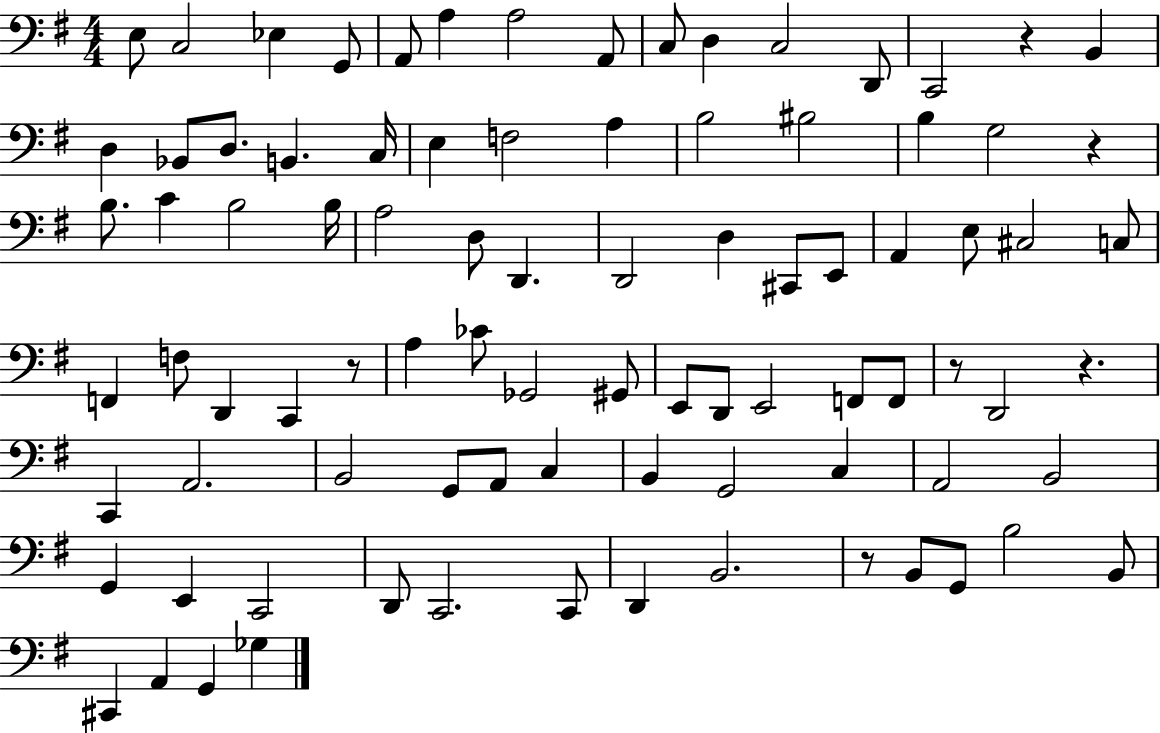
E3/e C3/h Eb3/q G2/e A2/e A3/q A3/h A2/e C3/e D3/q C3/h D2/e C2/h R/q B2/q D3/q Bb2/e D3/e. B2/q. C3/s E3/q F3/h A3/q B3/h B#3/h B3/q G3/h R/q B3/e. C4/q B3/h B3/s A3/h D3/e D2/q. D2/h D3/q C#2/e E2/e A2/q E3/e C#3/h C3/e F2/q F3/e D2/q C2/q R/e A3/q Cb4/e Gb2/h G#2/e E2/e D2/e E2/h F2/e F2/e R/e D2/h R/q. C2/q A2/h. B2/h G2/e A2/e C3/q B2/q G2/h C3/q A2/h B2/h G2/q E2/q C2/h D2/e C2/h. C2/e D2/q B2/h. R/e B2/e G2/e B3/h B2/e C#2/q A2/q G2/q Gb3/q